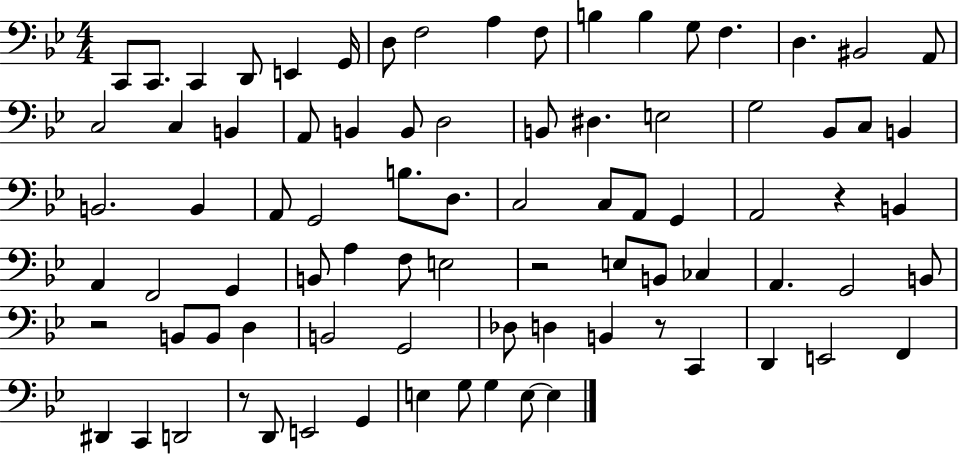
{
  \clef bass
  \numericTimeSignature
  \time 4/4
  \key bes \major
  c,8 c,8. c,4 d,8 e,4 g,16 | d8 f2 a4 f8 | b4 b4 g8 f4. | d4. bis,2 a,8 | \break c2 c4 b,4 | a,8 b,4 b,8 d2 | b,8 dis4. e2 | g2 bes,8 c8 b,4 | \break b,2. b,4 | a,8 g,2 b8. d8. | c2 c8 a,8 g,4 | a,2 r4 b,4 | \break a,4 f,2 g,4 | b,8 a4 f8 e2 | r2 e8 b,8 ces4 | a,4. g,2 b,8 | \break r2 b,8 b,8 d4 | b,2 g,2 | des8 d4 b,4 r8 c,4 | d,4 e,2 f,4 | \break dis,4 c,4 d,2 | r8 d,8 e,2 g,4 | e4 g8 g4 e8~ e4 | \bar "|."
}